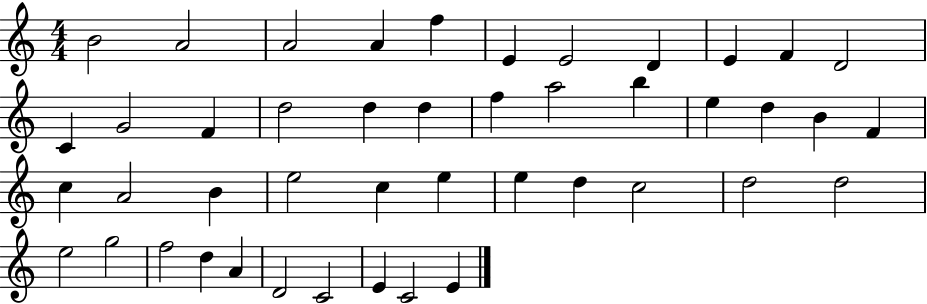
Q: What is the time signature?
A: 4/4